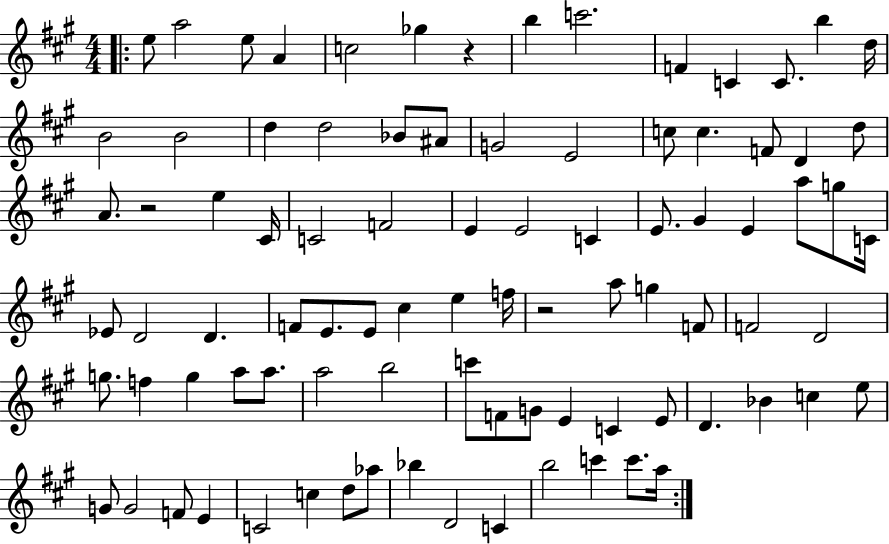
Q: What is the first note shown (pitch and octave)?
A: E5